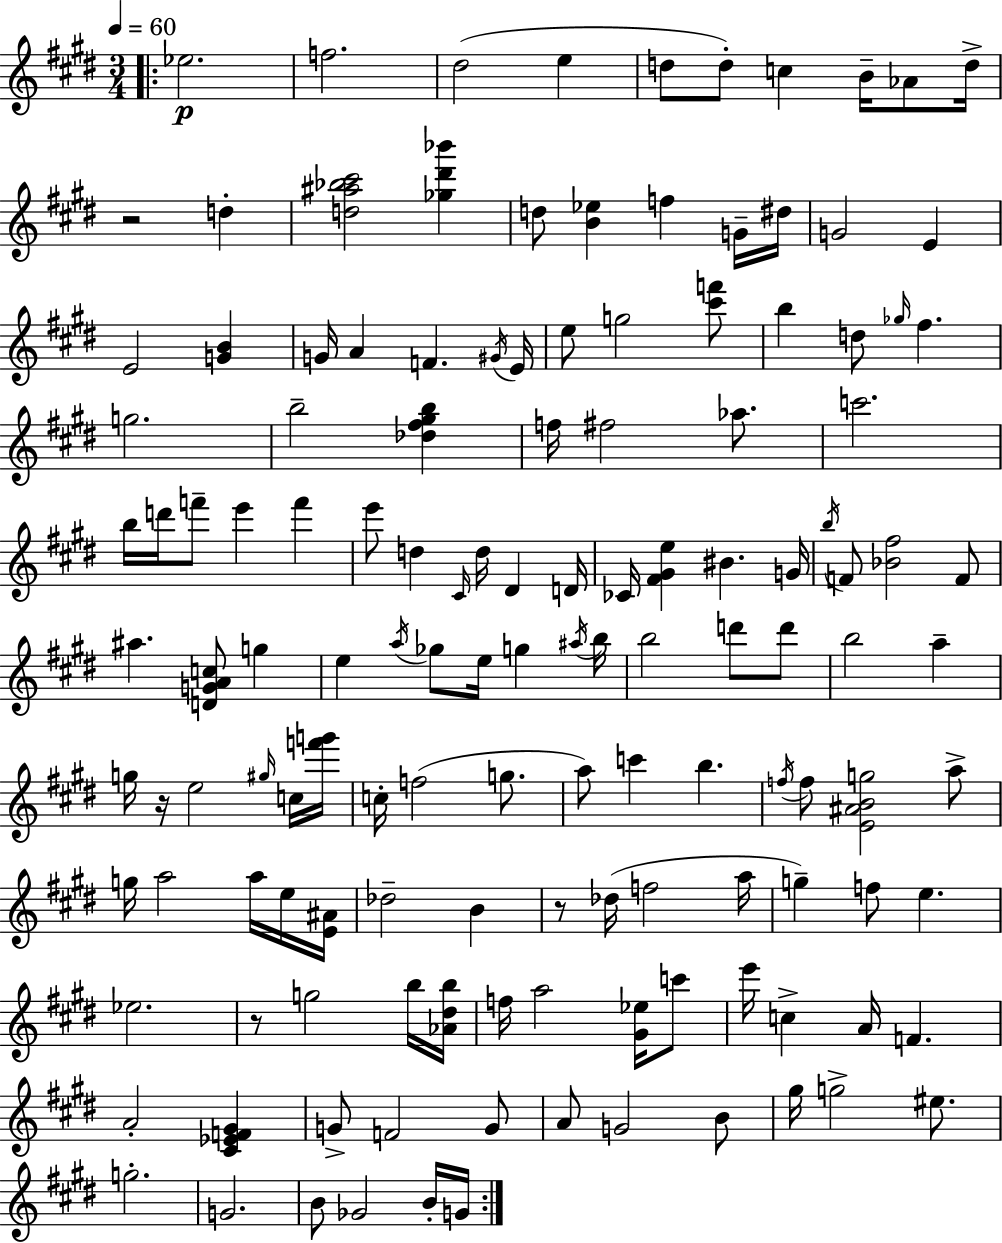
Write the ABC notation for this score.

X:1
T:
M:3/4
L:1/8
Q:1/4=60
K:E
|: !p!_e6 | =f6 | (d4 e2 | =d .=d) =c2 !tenuto!B/2 _A !accent!=d/2 |
z4 .=d2 | [=d^a_bc']4 [_g^d'_b']2 | =d [B_e]2 =f2 !tenuto!=G/2 ^d/2 | =G4 E2 |
E4 [=GB]2 | =G/2 A2 =F3 {/^G/2} E/2 | e =g4 [c'=f'] | b2 =d {_g/2} f3 |
=g6 | !tenuto!b4 [_dfgb]2 | =f/2 ^f4 _a3/2 | =c'6 |
b/2 =d'/2 !tenuto!=f' e'2 =f'2 | e' =d2 {C/2} =d/2 ^D2 =D/2 | _C/2 [FGe]2 ^B3 =G/2 | {/b/2} =F [_B^f]4 =F |
^a3 [=D=G=A=c] =g2 | e2 {/a/2} _g e/2 =g2 {/^a/2} b/2 | b4 =d' =d' | b4 !tenuto!a2 |
=g/2 z/2 e4 {^g/2} =c/2 [=f'=g']/2 | .=c/2 (=f4 =g3/2 | a) =c'2 b3 | {/=f/2} =f [E^AB=g]4 !accent!=a |
=g/2 a4 a/2 e/2 [E^A]/2 | !tenuto!_d4 B2 | z (_d/2 =f4 a/2 | !tenuto!=g2) =f e3 |
_e6 | z =g4 b/2 [_Adb]/2 | =f/2 a4 [G_e]/2 =c' | e'/2 !accent!=c2 A/2 =F3 |
.A4 [C_E=FG]2 | !accent!=G =F4 =G | A =G4 B | g/2 !accent!=g4 ^e3/2 |
.=g6 | =G6 | B _G4 .B/2 =G/2 :|